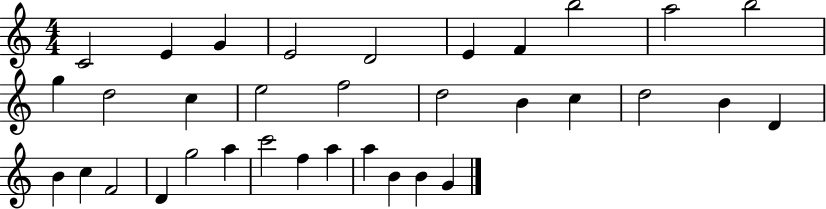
C4/h E4/q G4/q E4/h D4/h E4/q F4/q B5/h A5/h B5/h G5/q D5/h C5/q E5/h F5/h D5/h B4/q C5/q D5/h B4/q D4/q B4/q C5/q F4/h D4/q G5/h A5/q C6/h F5/q A5/q A5/q B4/q B4/q G4/q